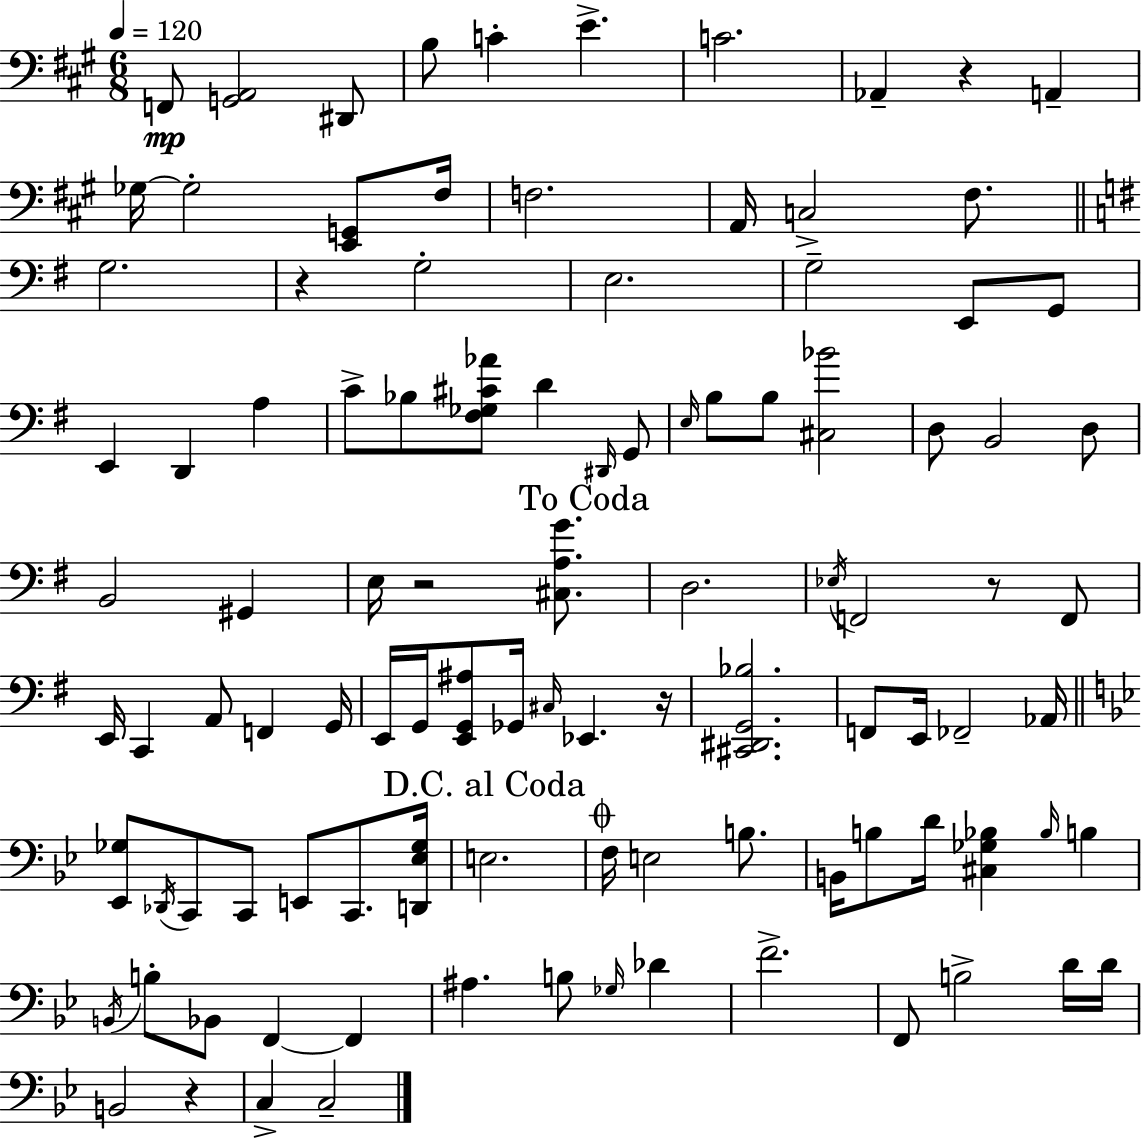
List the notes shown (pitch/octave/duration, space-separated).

F2/e [G2,A2]/h D#2/e B3/e C4/q E4/q. C4/h. Ab2/q R/q A2/q Gb3/s Gb3/h [E2,G2]/e F#3/s F3/h. A2/s C3/h F#3/e. G3/h. R/q G3/h E3/h. G3/h E2/e G2/e E2/q D2/q A3/q C4/e Bb3/e [F#3,Gb3,C#4,Ab4]/e D4/q {D#2/s} G2/e {E3/s} B3/e B3/e [C#3,Bb4]/h D3/e B2/h D3/e B2/h G#2/q E3/s R/h [C#3,A3,G4]/e. D3/h. {Eb3/s} F2/h R/e F2/e E2/s C2/q A2/e F2/q G2/s E2/s G2/s [E2,G2,A#3]/e Gb2/s {C#3/s} Eb2/q. R/s [C#2,D#2,G2,Bb3]/h. F2/e E2/s Fb2/h Ab2/s [Eb2,Gb3]/e {Db2/s} C2/e C2/e E2/e C2/e. [D2,Eb3,Gb3]/s E3/h. F3/s E3/h B3/e. B2/s B3/e D4/s [C#3,Gb3,Bb3]/q {Bb3/s} B3/q {B2/s} B3/e Bb2/e F2/q F2/q A#3/q. B3/e {Gb3/s} Db4/q F4/h. F2/e B3/h D4/s D4/s B2/h R/q C3/q C3/h